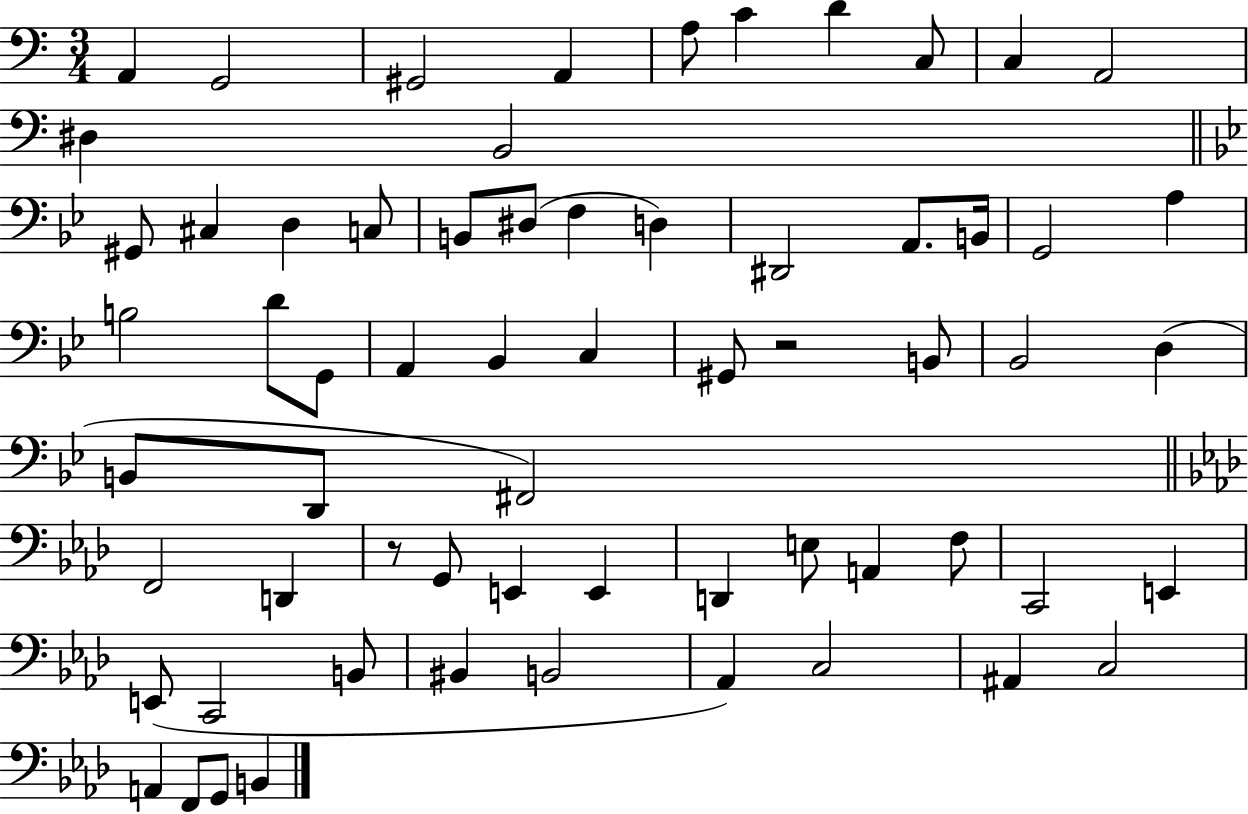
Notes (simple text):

A2/q G2/h G#2/h A2/q A3/e C4/q D4/q C3/e C3/q A2/h D#3/q B2/h G#2/e C#3/q D3/q C3/e B2/e D#3/e F3/q D3/q D#2/h A2/e. B2/s G2/h A3/q B3/h D4/e G2/e A2/q Bb2/q C3/q G#2/e R/h B2/e Bb2/h D3/q B2/e D2/e F#2/h F2/h D2/q R/e G2/e E2/q E2/q D2/q E3/e A2/q F3/e C2/h E2/q E2/e C2/h B2/e B#2/q B2/h Ab2/q C3/h A#2/q C3/h A2/q F2/e G2/e B2/q